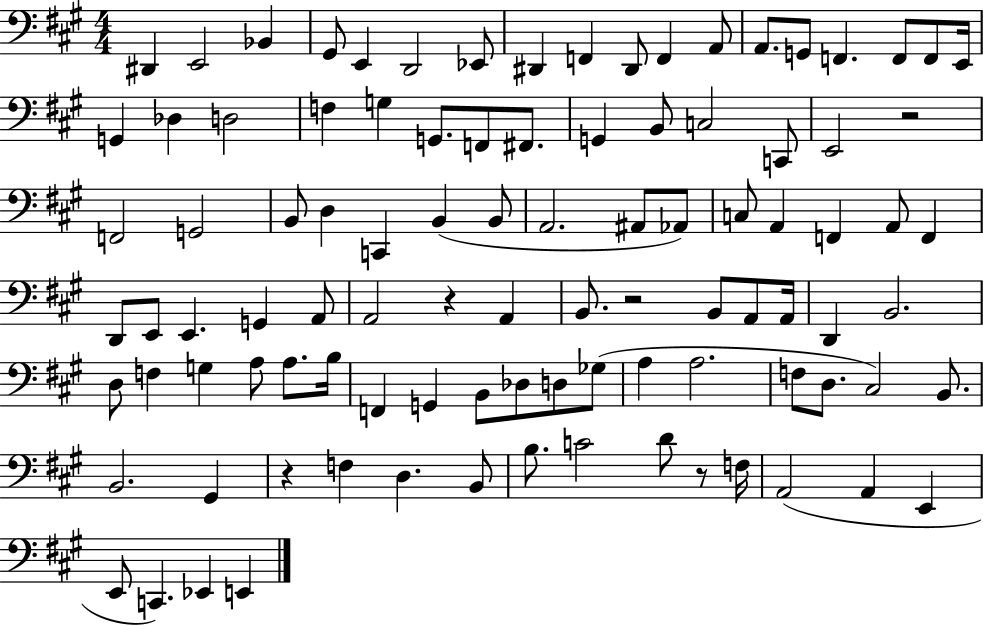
{
  \clef bass
  \numericTimeSignature
  \time 4/4
  \key a \major
  dis,4 e,2 bes,4 | gis,8 e,4 d,2 ees,8 | dis,4 f,4 dis,8 f,4 a,8 | a,8. g,8 f,4. f,8 f,8 e,16 | \break g,4 des4 d2 | f4 g4 g,8. f,8 fis,8. | g,4 b,8 c2 c,8 | e,2 r2 | \break f,2 g,2 | b,8 d4 c,4 b,4( b,8 | a,2. ais,8 aes,8) | c8 a,4 f,4 a,8 f,4 | \break d,8 e,8 e,4. g,4 a,8 | a,2 r4 a,4 | b,8. r2 b,8 a,8 a,16 | d,4 b,2. | \break d8 f4 g4 a8 a8. b16 | f,4 g,4 b,8 des8 d8 ges8( | a4 a2. | f8 d8. cis2) b,8. | \break b,2. gis,4 | r4 f4 d4. b,8 | b8. c'2 d'8 r8 f16 | a,2( a,4 e,4 | \break e,8 c,4.) ees,4 e,4 | \bar "|."
}